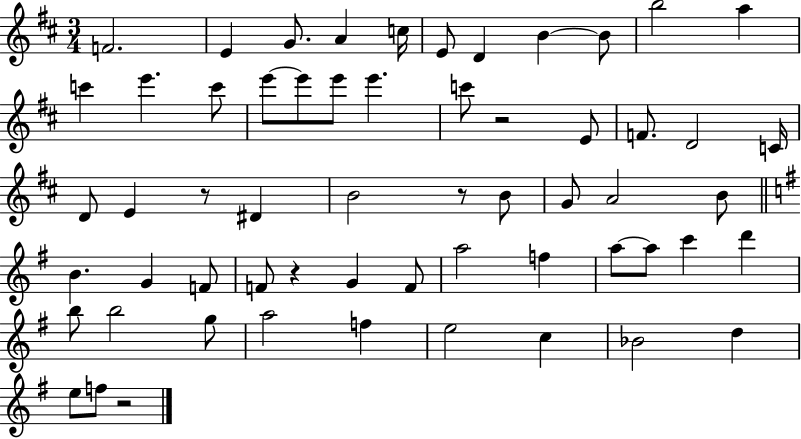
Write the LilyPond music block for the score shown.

{
  \clef treble
  \numericTimeSignature
  \time 3/4
  \key d \major
  f'2. | e'4 g'8. a'4 c''16 | e'8 d'4 b'4~ b'8 | b''2 a''4 | \break c'''4 e'''4. c'''8 | e'''8~ e'''8 e'''8 e'''4. | c'''8 r2 e'8 | f'8. d'2 c'16 | \break d'8 e'4 r8 dis'4 | b'2 r8 b'8 | g'8 a'2 b'8 | \bar "||" \break \key g \major b'4. g'4 f'8 | f'8 r4 g'4 f'8 | a''2 f''4 | a''8~ a''8 c'''4 d'''4 | \break b''8 b''2 g''8 | a''2 f''4 | e''2 c''4 | bes'2 d''4 | \break e''8 f''8 r2 | \bar "|."
}